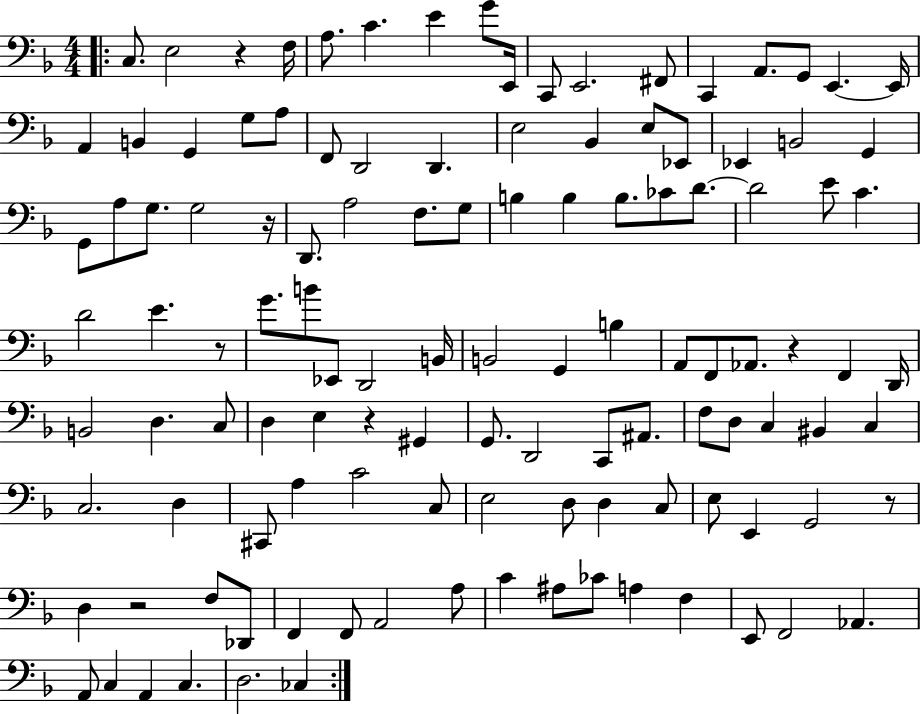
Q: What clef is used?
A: bass